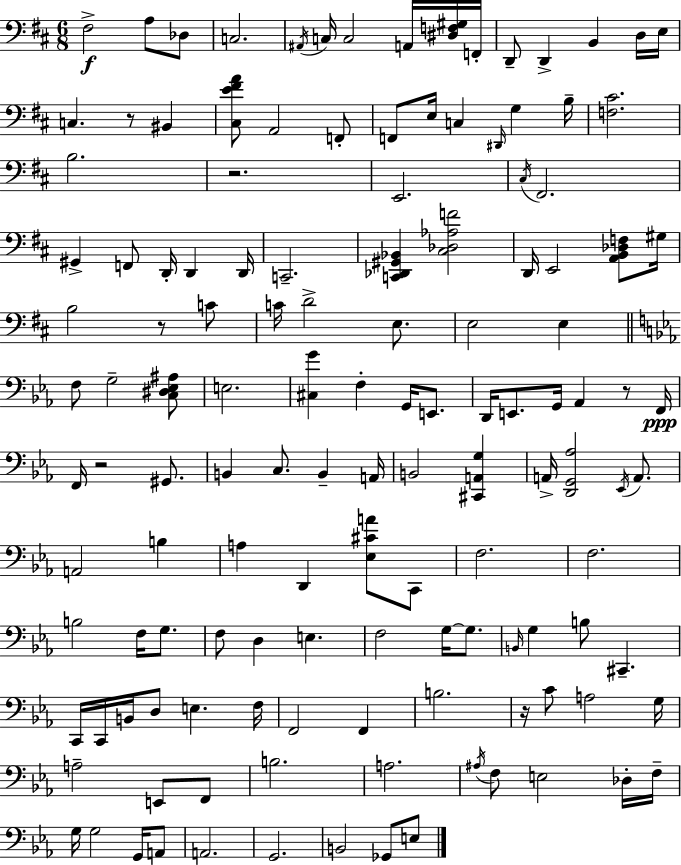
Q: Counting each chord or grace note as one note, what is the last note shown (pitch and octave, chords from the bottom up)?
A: E3